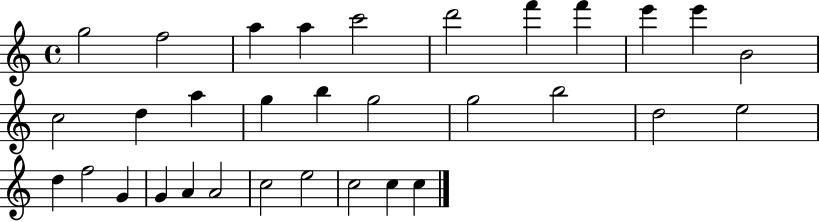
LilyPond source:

{
  \clef treble
  \time 4/4
  \defaultTimeSignature
  \key c \major
  g''2 f''2 | a''4 a''4 c'''2 | d'''2 f'''4 f'''4 | e'''4 e'''4 b'2 | \break c''2 d''4 a''4 | g''4 b''4 g''2 | g''2 b''2 | d''2 e''2 | \break d''4 f''2 g'4 | g'4 a'4 a'2 | c''2 e''2 | c''2 c''4 c''4 | \break \bar "|."
}